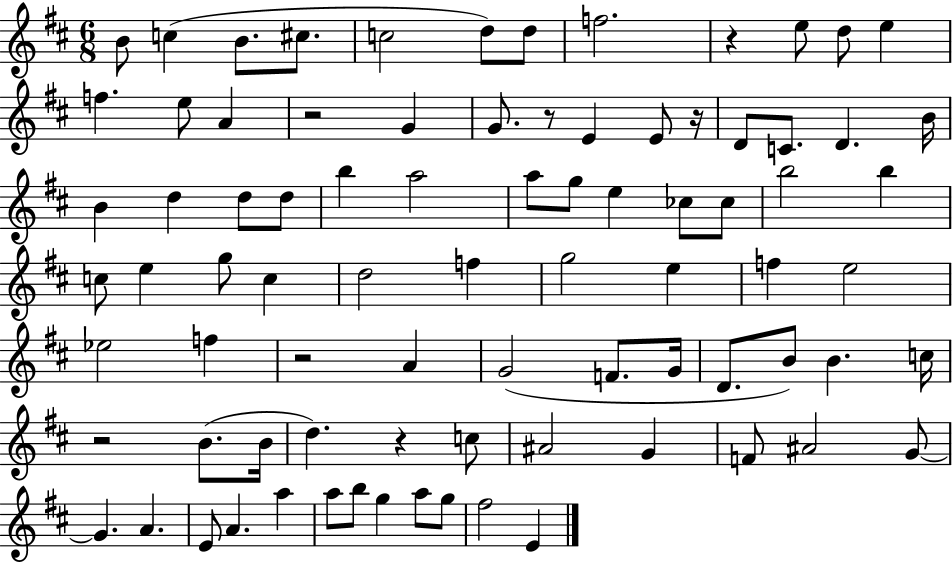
X:1
T:
M:6/8
L:1/8
K:D
B (=c2 B3/2 ^c3/2 | =c4 d) d | =f6 | z2 e d e2 |
=f3 e A2 | z4 G2 | G3/2 z E2 E z/2 | D =C3/2 D3 B/2 |
B2 d2 d d | b2 a4 | a g e2 _c _c | b4 b2 |
=c e2 g =c2 | d4 =f2 | g4 e2 | =f2 e4 |
_e4 =f2 | z4 A2 | (G4 =F3/2 G/2 | D3/2 B) B3 =c/2 |
z4 (B3/2 B/2 | d3) z2 =c | ^A4 G2 | =F ^A4 G- |
G3 A3 | E A3 a2 | a b g2 a g | f4 E2 |]